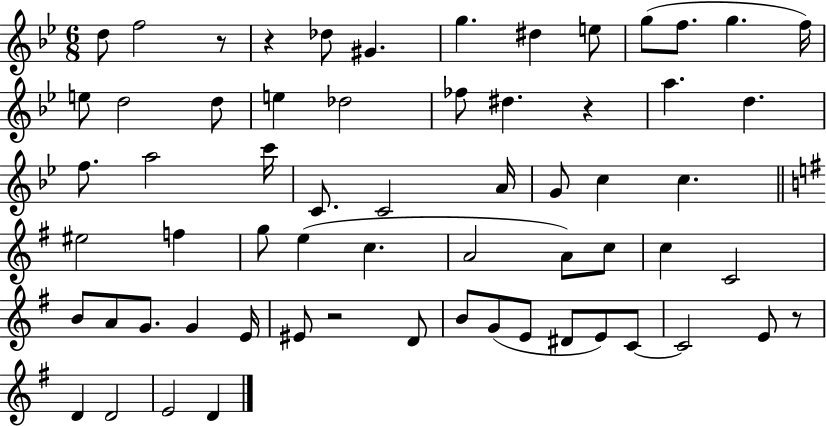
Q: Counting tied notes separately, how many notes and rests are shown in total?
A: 63